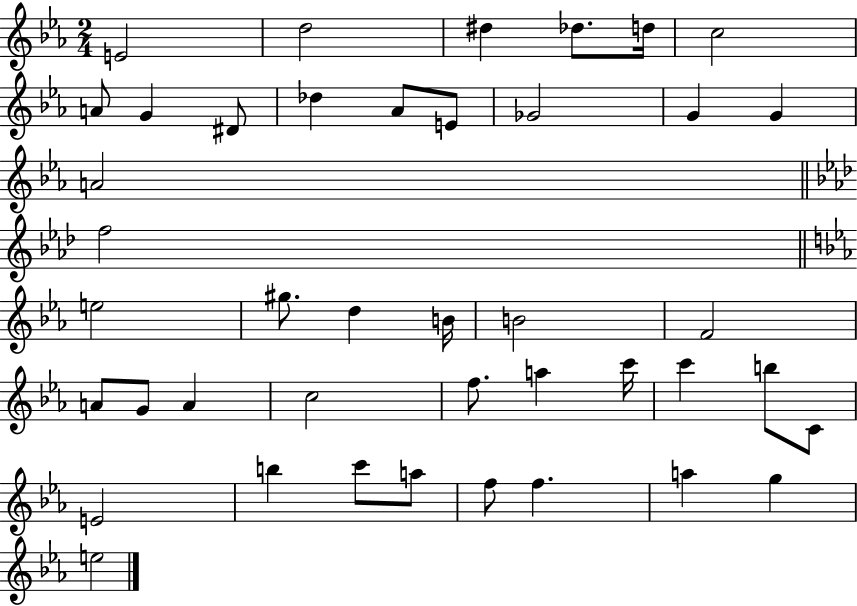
E4/h D5/h D#5/q Db5/e. D5/s C5/h A4/e G4/q D#4/e Db5/q Ab4/e E4/e Gb4/h G4/q G4/q A4/h F5/h E5/h G#5/e. D5/q B4/s B4/h F4/h A4/e G4/e A4/q C5/h F5/e. A5/q C6/s C6/q B5/e C4/e E4/h B5/q C6/e A5/e F5/e F5/q. A5/q G5/q E5/h